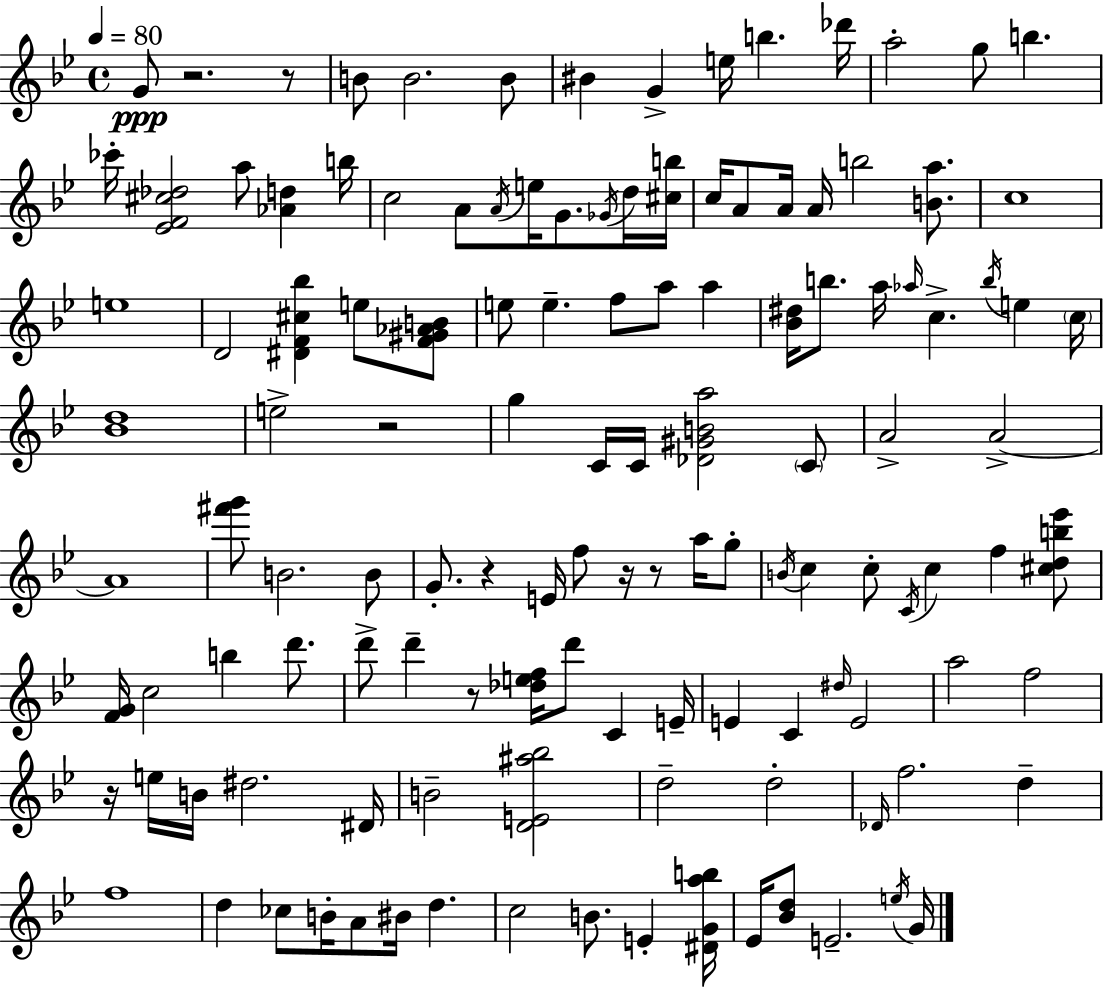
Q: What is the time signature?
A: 4/4